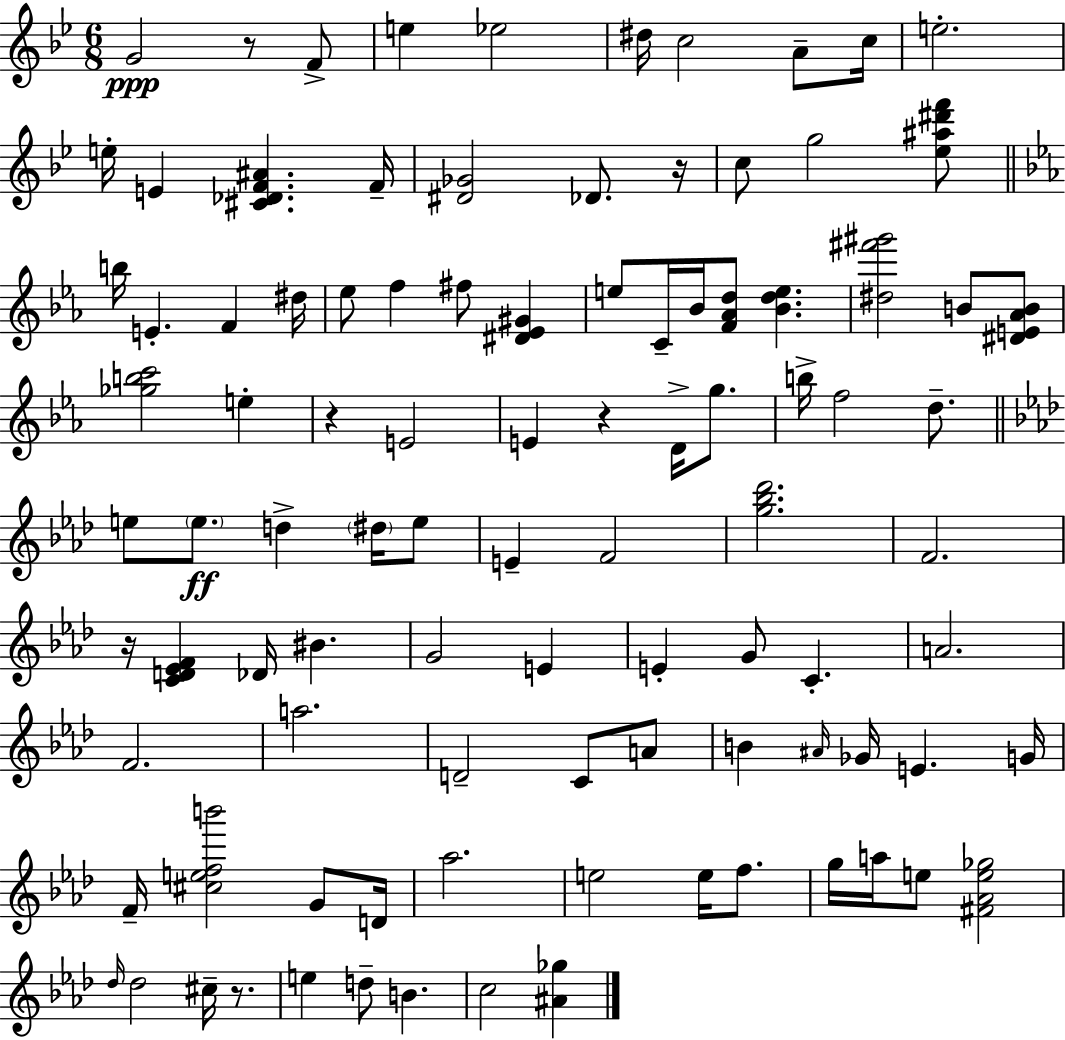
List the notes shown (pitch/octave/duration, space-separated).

G4/h R/e F4/e E5/q Eb5/h D#5/s C5/h A4/e C5/s E5/h. E5/s E4/q [C#4,Db4,F4,A#4]/q. F4/s [D#4,Gb4]/h Db4/e. R/s C5/e G5/h [Eb5,A#5,D#6,F6]/e B5/s E4/q. F4/q D#5/s Eb5/e F5/q F#5/e [D#4,Eb4,G#4]/q E5/e C4/s Bb4/s [F4,Ab4,D5]/e [Bb4,D5,E5]/q. [D#5,F#6,G#6]/h B4/e [D#4,E4,Ab4,B4]/e [Gb5,B5,C6]/h E5/q R/q E4/h E4/q R/q D4/s G5/e. B5/s F5/h D5/e. E5/e E5/e. D5/q D#5/s E5/e E4/q F4/h [G5,Bb5,Db6]/h. F4/h. R/s [C4,D4,Eb4,F4]/q Db4/s B#4/q. G4/h E4/q E4/q G4/e C4/q. A4/h. F4/h. A5/h. D4/h C4/e A4/e B4/q {A#4/s} Gb4/s E4/q. G4/s F4/s [C#5,E5,F5,B6]/h G4/e D4/s Ab5/h. E5/h E5/s F5/e. G5/s A5/s E5/e [F#4,Ab4,E5,Gb5]/h {Db5/s} Db5/h C#5/s R/e. E5/q D5/e B4/q. C5/h [A#4,Gb5]/q